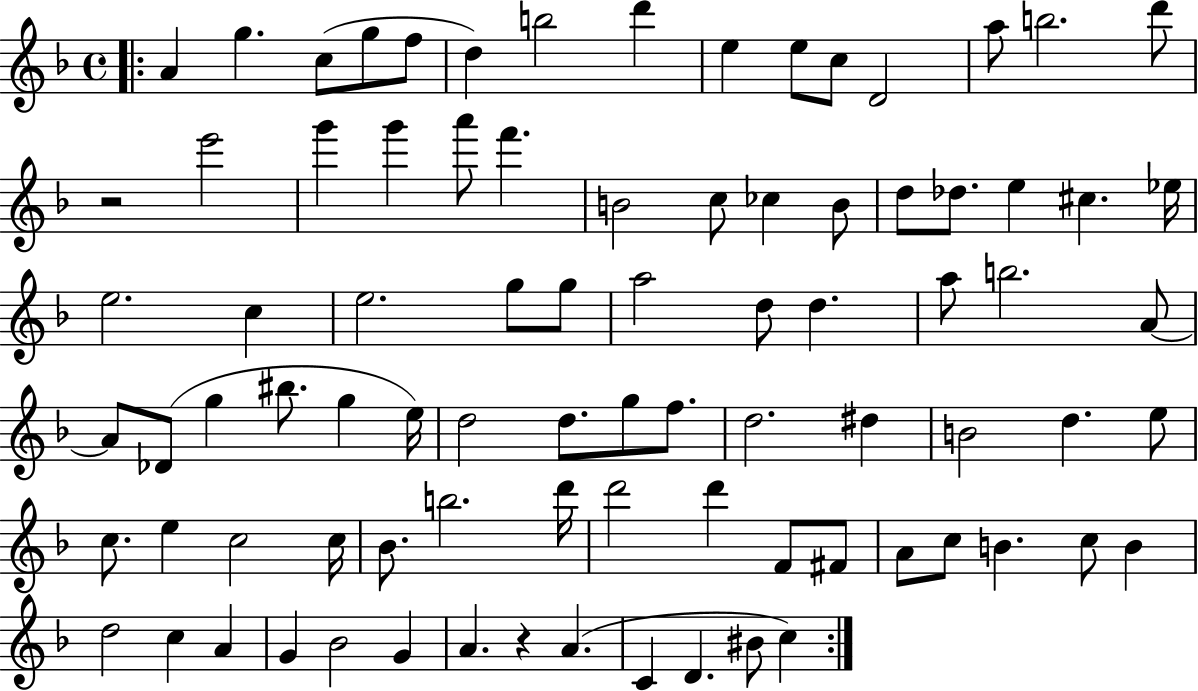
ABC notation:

X:1
T:
M:C
L:1/8
K:F
|: A2 g3 (c g f | d2) =b4 d'2 | e2 e c D4 | a =b6 d' |
z4 e'4 | g'2 g'2 a' f'3 | =B4 c _c2 =B | d _d3/2 e2 ^c3 _e/2 |
e6 c2 | e6 g g | a4 d d3 | a =b6 A- |
A (_D g2 ^b3/2 g2 e/2) | d4 d3/2 g f3/2 | d6 ^d2 | =B4 d3 e |
c3/2 e2 c4 c/2 | B3/2 =b6 d'/2 | d'4 d'2 F ^F | A c =B3 c =B2 |
d4 c2 A2 | G2 B4 G2 | A3 z2 (A3 | C2 D3 ^B c2) :|